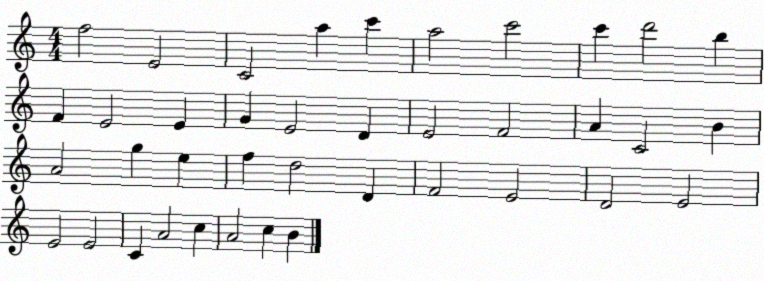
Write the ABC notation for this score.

X:1
T:
M:4/4
L:1/8
K:C
f4 E4 | C4 a2 c'2 | a4 c'4 | c'2 d'4 b2 |
F2 E4 E2 | G2 E4 D2 | E4 F4 | A2 C4 B2 |
A4 g2 e2 | f2 d4 D2 | F4 E4 | D4 E4 |
E4 E4 | C2 A4 c2 | A4 c2 B2 |]